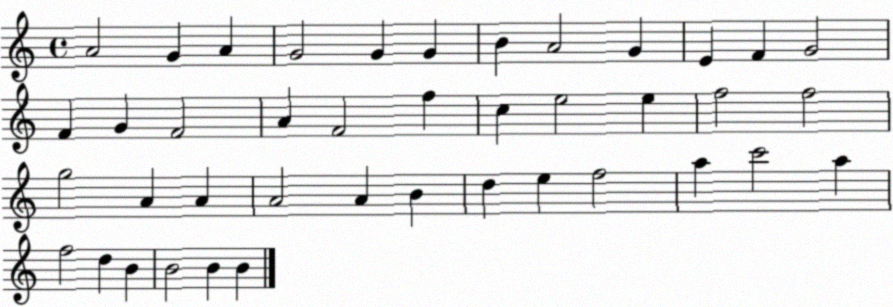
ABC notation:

X:1
T:
M:C
L:1/8
K:C
A4 G2 A2 | G4 G2 G2 | B2 A4 G2 | E2 F2 G4 |
F2 G2 F4 | A2 F4 f2 | c2 e4 e2 | f4 f4 |
g4 A2 A2 | A4 A2 B2 | d2 e2 f4 | a2 c'4 a2 |
f4 d2 B2 | B4 B2 B2 |]